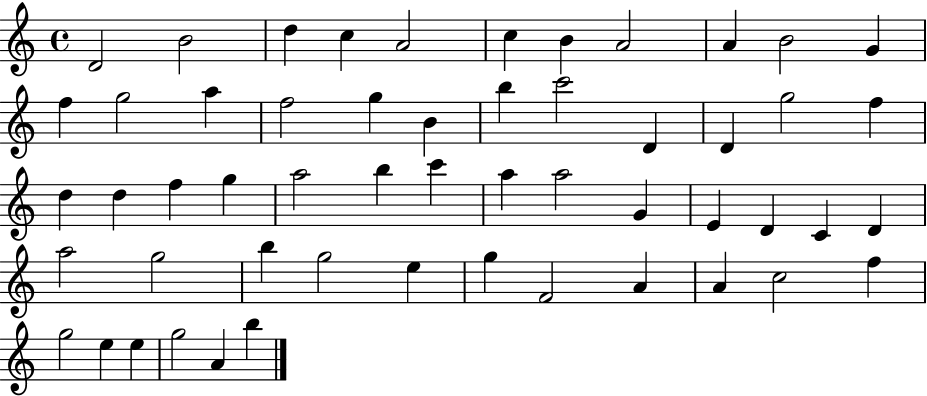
D4/h B4/h D5/q C5/q A4/h C5/q B4/q A4/h A4/q B4/h G4/q F5/q G5/h A5/q F5/h G5/q B4/q B5/q C6/h D4/q D4/q G5/h F5/q D5/q D5/q F5/q G5/q A5/h B5/q C6/q A5/q A5/h G4/q E4/q D4/q C4/q D4/q A5/h G5/h B5/q G5/h E5/q G5/q F4/h A4/q A4/q C5/h F5/q G5/h E5/q E5/q G5/h A4/q B5/q